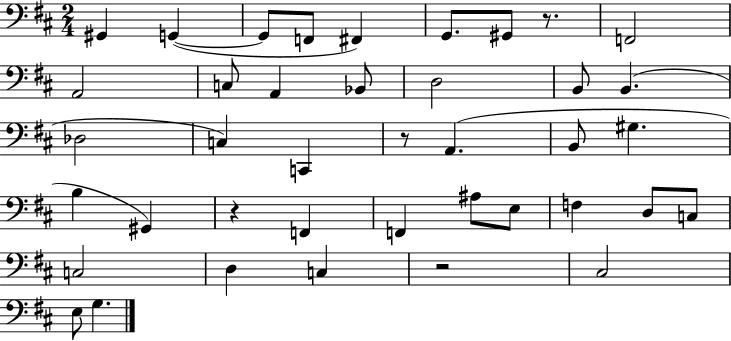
X:1
T:
M:2/4
L:1/8
K:D clef=bass
^G,,2 (=G,,2- | G,, =F,, ^F,,2) | G,,3/2 ^G,, z3/2 | =F,,4 |
A,,4 | =C, A,,2 _B,, | D,4 | B,, (B,,3 |
_D,4 | =C,2) =C,,2 | z (A,,3 | B,, ^G,3 |
B,2 ^G,,2) | z2 =F,,2 | =F,,2 ^A, E, | =F,2 D, =C, |
=C,4 | D,2 =C,2 | z4 | C,4 |
E, G,3 |]